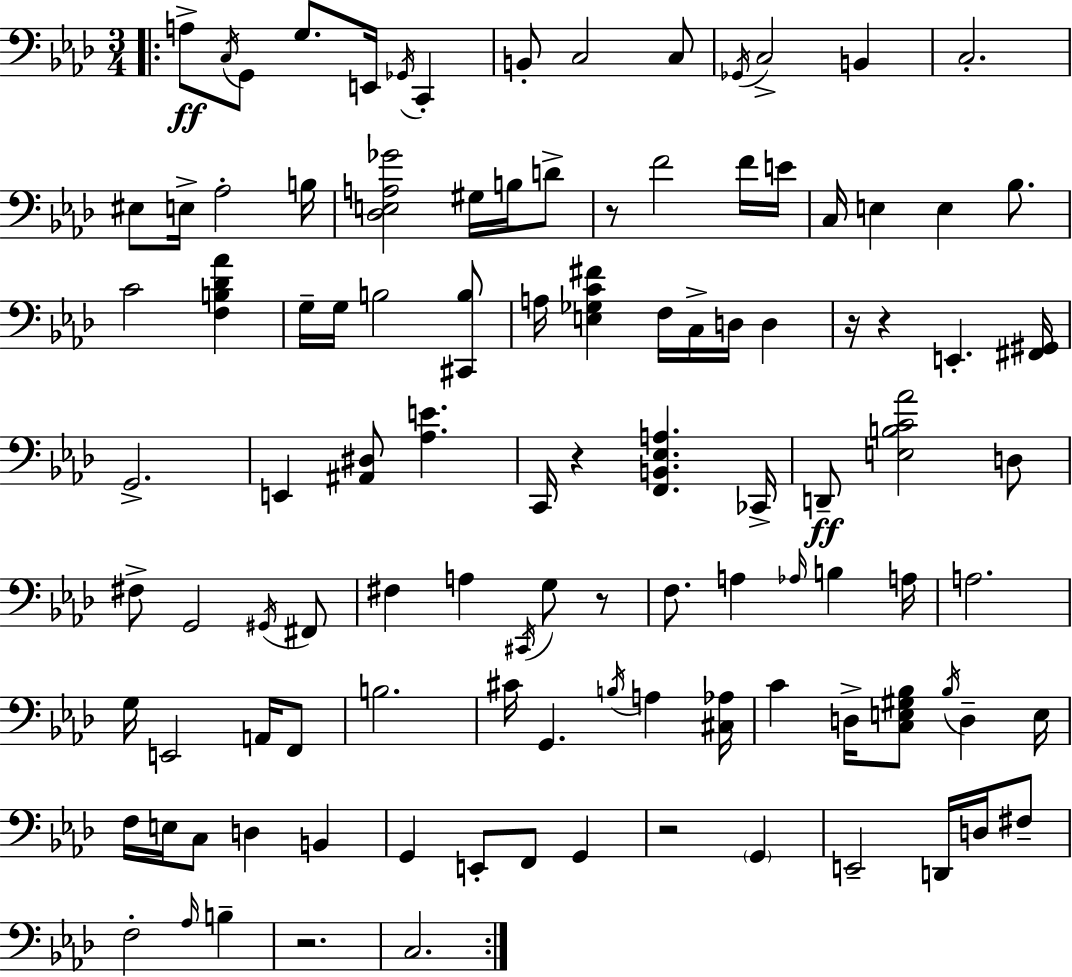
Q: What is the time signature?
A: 3/4